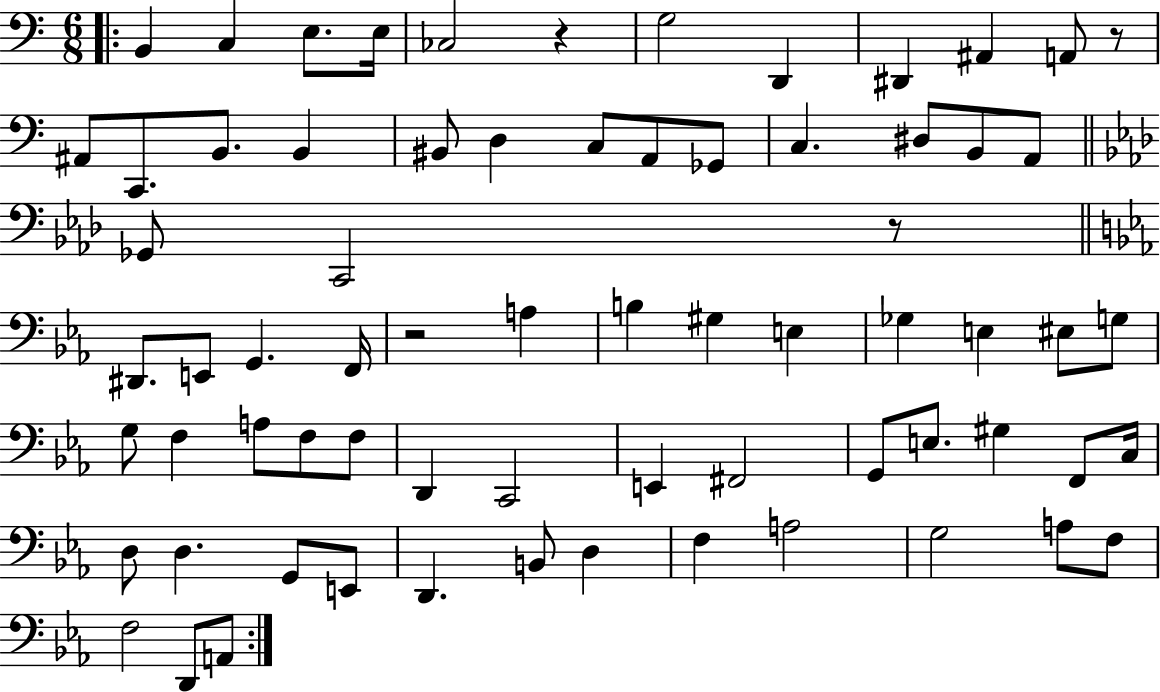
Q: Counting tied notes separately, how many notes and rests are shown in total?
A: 70